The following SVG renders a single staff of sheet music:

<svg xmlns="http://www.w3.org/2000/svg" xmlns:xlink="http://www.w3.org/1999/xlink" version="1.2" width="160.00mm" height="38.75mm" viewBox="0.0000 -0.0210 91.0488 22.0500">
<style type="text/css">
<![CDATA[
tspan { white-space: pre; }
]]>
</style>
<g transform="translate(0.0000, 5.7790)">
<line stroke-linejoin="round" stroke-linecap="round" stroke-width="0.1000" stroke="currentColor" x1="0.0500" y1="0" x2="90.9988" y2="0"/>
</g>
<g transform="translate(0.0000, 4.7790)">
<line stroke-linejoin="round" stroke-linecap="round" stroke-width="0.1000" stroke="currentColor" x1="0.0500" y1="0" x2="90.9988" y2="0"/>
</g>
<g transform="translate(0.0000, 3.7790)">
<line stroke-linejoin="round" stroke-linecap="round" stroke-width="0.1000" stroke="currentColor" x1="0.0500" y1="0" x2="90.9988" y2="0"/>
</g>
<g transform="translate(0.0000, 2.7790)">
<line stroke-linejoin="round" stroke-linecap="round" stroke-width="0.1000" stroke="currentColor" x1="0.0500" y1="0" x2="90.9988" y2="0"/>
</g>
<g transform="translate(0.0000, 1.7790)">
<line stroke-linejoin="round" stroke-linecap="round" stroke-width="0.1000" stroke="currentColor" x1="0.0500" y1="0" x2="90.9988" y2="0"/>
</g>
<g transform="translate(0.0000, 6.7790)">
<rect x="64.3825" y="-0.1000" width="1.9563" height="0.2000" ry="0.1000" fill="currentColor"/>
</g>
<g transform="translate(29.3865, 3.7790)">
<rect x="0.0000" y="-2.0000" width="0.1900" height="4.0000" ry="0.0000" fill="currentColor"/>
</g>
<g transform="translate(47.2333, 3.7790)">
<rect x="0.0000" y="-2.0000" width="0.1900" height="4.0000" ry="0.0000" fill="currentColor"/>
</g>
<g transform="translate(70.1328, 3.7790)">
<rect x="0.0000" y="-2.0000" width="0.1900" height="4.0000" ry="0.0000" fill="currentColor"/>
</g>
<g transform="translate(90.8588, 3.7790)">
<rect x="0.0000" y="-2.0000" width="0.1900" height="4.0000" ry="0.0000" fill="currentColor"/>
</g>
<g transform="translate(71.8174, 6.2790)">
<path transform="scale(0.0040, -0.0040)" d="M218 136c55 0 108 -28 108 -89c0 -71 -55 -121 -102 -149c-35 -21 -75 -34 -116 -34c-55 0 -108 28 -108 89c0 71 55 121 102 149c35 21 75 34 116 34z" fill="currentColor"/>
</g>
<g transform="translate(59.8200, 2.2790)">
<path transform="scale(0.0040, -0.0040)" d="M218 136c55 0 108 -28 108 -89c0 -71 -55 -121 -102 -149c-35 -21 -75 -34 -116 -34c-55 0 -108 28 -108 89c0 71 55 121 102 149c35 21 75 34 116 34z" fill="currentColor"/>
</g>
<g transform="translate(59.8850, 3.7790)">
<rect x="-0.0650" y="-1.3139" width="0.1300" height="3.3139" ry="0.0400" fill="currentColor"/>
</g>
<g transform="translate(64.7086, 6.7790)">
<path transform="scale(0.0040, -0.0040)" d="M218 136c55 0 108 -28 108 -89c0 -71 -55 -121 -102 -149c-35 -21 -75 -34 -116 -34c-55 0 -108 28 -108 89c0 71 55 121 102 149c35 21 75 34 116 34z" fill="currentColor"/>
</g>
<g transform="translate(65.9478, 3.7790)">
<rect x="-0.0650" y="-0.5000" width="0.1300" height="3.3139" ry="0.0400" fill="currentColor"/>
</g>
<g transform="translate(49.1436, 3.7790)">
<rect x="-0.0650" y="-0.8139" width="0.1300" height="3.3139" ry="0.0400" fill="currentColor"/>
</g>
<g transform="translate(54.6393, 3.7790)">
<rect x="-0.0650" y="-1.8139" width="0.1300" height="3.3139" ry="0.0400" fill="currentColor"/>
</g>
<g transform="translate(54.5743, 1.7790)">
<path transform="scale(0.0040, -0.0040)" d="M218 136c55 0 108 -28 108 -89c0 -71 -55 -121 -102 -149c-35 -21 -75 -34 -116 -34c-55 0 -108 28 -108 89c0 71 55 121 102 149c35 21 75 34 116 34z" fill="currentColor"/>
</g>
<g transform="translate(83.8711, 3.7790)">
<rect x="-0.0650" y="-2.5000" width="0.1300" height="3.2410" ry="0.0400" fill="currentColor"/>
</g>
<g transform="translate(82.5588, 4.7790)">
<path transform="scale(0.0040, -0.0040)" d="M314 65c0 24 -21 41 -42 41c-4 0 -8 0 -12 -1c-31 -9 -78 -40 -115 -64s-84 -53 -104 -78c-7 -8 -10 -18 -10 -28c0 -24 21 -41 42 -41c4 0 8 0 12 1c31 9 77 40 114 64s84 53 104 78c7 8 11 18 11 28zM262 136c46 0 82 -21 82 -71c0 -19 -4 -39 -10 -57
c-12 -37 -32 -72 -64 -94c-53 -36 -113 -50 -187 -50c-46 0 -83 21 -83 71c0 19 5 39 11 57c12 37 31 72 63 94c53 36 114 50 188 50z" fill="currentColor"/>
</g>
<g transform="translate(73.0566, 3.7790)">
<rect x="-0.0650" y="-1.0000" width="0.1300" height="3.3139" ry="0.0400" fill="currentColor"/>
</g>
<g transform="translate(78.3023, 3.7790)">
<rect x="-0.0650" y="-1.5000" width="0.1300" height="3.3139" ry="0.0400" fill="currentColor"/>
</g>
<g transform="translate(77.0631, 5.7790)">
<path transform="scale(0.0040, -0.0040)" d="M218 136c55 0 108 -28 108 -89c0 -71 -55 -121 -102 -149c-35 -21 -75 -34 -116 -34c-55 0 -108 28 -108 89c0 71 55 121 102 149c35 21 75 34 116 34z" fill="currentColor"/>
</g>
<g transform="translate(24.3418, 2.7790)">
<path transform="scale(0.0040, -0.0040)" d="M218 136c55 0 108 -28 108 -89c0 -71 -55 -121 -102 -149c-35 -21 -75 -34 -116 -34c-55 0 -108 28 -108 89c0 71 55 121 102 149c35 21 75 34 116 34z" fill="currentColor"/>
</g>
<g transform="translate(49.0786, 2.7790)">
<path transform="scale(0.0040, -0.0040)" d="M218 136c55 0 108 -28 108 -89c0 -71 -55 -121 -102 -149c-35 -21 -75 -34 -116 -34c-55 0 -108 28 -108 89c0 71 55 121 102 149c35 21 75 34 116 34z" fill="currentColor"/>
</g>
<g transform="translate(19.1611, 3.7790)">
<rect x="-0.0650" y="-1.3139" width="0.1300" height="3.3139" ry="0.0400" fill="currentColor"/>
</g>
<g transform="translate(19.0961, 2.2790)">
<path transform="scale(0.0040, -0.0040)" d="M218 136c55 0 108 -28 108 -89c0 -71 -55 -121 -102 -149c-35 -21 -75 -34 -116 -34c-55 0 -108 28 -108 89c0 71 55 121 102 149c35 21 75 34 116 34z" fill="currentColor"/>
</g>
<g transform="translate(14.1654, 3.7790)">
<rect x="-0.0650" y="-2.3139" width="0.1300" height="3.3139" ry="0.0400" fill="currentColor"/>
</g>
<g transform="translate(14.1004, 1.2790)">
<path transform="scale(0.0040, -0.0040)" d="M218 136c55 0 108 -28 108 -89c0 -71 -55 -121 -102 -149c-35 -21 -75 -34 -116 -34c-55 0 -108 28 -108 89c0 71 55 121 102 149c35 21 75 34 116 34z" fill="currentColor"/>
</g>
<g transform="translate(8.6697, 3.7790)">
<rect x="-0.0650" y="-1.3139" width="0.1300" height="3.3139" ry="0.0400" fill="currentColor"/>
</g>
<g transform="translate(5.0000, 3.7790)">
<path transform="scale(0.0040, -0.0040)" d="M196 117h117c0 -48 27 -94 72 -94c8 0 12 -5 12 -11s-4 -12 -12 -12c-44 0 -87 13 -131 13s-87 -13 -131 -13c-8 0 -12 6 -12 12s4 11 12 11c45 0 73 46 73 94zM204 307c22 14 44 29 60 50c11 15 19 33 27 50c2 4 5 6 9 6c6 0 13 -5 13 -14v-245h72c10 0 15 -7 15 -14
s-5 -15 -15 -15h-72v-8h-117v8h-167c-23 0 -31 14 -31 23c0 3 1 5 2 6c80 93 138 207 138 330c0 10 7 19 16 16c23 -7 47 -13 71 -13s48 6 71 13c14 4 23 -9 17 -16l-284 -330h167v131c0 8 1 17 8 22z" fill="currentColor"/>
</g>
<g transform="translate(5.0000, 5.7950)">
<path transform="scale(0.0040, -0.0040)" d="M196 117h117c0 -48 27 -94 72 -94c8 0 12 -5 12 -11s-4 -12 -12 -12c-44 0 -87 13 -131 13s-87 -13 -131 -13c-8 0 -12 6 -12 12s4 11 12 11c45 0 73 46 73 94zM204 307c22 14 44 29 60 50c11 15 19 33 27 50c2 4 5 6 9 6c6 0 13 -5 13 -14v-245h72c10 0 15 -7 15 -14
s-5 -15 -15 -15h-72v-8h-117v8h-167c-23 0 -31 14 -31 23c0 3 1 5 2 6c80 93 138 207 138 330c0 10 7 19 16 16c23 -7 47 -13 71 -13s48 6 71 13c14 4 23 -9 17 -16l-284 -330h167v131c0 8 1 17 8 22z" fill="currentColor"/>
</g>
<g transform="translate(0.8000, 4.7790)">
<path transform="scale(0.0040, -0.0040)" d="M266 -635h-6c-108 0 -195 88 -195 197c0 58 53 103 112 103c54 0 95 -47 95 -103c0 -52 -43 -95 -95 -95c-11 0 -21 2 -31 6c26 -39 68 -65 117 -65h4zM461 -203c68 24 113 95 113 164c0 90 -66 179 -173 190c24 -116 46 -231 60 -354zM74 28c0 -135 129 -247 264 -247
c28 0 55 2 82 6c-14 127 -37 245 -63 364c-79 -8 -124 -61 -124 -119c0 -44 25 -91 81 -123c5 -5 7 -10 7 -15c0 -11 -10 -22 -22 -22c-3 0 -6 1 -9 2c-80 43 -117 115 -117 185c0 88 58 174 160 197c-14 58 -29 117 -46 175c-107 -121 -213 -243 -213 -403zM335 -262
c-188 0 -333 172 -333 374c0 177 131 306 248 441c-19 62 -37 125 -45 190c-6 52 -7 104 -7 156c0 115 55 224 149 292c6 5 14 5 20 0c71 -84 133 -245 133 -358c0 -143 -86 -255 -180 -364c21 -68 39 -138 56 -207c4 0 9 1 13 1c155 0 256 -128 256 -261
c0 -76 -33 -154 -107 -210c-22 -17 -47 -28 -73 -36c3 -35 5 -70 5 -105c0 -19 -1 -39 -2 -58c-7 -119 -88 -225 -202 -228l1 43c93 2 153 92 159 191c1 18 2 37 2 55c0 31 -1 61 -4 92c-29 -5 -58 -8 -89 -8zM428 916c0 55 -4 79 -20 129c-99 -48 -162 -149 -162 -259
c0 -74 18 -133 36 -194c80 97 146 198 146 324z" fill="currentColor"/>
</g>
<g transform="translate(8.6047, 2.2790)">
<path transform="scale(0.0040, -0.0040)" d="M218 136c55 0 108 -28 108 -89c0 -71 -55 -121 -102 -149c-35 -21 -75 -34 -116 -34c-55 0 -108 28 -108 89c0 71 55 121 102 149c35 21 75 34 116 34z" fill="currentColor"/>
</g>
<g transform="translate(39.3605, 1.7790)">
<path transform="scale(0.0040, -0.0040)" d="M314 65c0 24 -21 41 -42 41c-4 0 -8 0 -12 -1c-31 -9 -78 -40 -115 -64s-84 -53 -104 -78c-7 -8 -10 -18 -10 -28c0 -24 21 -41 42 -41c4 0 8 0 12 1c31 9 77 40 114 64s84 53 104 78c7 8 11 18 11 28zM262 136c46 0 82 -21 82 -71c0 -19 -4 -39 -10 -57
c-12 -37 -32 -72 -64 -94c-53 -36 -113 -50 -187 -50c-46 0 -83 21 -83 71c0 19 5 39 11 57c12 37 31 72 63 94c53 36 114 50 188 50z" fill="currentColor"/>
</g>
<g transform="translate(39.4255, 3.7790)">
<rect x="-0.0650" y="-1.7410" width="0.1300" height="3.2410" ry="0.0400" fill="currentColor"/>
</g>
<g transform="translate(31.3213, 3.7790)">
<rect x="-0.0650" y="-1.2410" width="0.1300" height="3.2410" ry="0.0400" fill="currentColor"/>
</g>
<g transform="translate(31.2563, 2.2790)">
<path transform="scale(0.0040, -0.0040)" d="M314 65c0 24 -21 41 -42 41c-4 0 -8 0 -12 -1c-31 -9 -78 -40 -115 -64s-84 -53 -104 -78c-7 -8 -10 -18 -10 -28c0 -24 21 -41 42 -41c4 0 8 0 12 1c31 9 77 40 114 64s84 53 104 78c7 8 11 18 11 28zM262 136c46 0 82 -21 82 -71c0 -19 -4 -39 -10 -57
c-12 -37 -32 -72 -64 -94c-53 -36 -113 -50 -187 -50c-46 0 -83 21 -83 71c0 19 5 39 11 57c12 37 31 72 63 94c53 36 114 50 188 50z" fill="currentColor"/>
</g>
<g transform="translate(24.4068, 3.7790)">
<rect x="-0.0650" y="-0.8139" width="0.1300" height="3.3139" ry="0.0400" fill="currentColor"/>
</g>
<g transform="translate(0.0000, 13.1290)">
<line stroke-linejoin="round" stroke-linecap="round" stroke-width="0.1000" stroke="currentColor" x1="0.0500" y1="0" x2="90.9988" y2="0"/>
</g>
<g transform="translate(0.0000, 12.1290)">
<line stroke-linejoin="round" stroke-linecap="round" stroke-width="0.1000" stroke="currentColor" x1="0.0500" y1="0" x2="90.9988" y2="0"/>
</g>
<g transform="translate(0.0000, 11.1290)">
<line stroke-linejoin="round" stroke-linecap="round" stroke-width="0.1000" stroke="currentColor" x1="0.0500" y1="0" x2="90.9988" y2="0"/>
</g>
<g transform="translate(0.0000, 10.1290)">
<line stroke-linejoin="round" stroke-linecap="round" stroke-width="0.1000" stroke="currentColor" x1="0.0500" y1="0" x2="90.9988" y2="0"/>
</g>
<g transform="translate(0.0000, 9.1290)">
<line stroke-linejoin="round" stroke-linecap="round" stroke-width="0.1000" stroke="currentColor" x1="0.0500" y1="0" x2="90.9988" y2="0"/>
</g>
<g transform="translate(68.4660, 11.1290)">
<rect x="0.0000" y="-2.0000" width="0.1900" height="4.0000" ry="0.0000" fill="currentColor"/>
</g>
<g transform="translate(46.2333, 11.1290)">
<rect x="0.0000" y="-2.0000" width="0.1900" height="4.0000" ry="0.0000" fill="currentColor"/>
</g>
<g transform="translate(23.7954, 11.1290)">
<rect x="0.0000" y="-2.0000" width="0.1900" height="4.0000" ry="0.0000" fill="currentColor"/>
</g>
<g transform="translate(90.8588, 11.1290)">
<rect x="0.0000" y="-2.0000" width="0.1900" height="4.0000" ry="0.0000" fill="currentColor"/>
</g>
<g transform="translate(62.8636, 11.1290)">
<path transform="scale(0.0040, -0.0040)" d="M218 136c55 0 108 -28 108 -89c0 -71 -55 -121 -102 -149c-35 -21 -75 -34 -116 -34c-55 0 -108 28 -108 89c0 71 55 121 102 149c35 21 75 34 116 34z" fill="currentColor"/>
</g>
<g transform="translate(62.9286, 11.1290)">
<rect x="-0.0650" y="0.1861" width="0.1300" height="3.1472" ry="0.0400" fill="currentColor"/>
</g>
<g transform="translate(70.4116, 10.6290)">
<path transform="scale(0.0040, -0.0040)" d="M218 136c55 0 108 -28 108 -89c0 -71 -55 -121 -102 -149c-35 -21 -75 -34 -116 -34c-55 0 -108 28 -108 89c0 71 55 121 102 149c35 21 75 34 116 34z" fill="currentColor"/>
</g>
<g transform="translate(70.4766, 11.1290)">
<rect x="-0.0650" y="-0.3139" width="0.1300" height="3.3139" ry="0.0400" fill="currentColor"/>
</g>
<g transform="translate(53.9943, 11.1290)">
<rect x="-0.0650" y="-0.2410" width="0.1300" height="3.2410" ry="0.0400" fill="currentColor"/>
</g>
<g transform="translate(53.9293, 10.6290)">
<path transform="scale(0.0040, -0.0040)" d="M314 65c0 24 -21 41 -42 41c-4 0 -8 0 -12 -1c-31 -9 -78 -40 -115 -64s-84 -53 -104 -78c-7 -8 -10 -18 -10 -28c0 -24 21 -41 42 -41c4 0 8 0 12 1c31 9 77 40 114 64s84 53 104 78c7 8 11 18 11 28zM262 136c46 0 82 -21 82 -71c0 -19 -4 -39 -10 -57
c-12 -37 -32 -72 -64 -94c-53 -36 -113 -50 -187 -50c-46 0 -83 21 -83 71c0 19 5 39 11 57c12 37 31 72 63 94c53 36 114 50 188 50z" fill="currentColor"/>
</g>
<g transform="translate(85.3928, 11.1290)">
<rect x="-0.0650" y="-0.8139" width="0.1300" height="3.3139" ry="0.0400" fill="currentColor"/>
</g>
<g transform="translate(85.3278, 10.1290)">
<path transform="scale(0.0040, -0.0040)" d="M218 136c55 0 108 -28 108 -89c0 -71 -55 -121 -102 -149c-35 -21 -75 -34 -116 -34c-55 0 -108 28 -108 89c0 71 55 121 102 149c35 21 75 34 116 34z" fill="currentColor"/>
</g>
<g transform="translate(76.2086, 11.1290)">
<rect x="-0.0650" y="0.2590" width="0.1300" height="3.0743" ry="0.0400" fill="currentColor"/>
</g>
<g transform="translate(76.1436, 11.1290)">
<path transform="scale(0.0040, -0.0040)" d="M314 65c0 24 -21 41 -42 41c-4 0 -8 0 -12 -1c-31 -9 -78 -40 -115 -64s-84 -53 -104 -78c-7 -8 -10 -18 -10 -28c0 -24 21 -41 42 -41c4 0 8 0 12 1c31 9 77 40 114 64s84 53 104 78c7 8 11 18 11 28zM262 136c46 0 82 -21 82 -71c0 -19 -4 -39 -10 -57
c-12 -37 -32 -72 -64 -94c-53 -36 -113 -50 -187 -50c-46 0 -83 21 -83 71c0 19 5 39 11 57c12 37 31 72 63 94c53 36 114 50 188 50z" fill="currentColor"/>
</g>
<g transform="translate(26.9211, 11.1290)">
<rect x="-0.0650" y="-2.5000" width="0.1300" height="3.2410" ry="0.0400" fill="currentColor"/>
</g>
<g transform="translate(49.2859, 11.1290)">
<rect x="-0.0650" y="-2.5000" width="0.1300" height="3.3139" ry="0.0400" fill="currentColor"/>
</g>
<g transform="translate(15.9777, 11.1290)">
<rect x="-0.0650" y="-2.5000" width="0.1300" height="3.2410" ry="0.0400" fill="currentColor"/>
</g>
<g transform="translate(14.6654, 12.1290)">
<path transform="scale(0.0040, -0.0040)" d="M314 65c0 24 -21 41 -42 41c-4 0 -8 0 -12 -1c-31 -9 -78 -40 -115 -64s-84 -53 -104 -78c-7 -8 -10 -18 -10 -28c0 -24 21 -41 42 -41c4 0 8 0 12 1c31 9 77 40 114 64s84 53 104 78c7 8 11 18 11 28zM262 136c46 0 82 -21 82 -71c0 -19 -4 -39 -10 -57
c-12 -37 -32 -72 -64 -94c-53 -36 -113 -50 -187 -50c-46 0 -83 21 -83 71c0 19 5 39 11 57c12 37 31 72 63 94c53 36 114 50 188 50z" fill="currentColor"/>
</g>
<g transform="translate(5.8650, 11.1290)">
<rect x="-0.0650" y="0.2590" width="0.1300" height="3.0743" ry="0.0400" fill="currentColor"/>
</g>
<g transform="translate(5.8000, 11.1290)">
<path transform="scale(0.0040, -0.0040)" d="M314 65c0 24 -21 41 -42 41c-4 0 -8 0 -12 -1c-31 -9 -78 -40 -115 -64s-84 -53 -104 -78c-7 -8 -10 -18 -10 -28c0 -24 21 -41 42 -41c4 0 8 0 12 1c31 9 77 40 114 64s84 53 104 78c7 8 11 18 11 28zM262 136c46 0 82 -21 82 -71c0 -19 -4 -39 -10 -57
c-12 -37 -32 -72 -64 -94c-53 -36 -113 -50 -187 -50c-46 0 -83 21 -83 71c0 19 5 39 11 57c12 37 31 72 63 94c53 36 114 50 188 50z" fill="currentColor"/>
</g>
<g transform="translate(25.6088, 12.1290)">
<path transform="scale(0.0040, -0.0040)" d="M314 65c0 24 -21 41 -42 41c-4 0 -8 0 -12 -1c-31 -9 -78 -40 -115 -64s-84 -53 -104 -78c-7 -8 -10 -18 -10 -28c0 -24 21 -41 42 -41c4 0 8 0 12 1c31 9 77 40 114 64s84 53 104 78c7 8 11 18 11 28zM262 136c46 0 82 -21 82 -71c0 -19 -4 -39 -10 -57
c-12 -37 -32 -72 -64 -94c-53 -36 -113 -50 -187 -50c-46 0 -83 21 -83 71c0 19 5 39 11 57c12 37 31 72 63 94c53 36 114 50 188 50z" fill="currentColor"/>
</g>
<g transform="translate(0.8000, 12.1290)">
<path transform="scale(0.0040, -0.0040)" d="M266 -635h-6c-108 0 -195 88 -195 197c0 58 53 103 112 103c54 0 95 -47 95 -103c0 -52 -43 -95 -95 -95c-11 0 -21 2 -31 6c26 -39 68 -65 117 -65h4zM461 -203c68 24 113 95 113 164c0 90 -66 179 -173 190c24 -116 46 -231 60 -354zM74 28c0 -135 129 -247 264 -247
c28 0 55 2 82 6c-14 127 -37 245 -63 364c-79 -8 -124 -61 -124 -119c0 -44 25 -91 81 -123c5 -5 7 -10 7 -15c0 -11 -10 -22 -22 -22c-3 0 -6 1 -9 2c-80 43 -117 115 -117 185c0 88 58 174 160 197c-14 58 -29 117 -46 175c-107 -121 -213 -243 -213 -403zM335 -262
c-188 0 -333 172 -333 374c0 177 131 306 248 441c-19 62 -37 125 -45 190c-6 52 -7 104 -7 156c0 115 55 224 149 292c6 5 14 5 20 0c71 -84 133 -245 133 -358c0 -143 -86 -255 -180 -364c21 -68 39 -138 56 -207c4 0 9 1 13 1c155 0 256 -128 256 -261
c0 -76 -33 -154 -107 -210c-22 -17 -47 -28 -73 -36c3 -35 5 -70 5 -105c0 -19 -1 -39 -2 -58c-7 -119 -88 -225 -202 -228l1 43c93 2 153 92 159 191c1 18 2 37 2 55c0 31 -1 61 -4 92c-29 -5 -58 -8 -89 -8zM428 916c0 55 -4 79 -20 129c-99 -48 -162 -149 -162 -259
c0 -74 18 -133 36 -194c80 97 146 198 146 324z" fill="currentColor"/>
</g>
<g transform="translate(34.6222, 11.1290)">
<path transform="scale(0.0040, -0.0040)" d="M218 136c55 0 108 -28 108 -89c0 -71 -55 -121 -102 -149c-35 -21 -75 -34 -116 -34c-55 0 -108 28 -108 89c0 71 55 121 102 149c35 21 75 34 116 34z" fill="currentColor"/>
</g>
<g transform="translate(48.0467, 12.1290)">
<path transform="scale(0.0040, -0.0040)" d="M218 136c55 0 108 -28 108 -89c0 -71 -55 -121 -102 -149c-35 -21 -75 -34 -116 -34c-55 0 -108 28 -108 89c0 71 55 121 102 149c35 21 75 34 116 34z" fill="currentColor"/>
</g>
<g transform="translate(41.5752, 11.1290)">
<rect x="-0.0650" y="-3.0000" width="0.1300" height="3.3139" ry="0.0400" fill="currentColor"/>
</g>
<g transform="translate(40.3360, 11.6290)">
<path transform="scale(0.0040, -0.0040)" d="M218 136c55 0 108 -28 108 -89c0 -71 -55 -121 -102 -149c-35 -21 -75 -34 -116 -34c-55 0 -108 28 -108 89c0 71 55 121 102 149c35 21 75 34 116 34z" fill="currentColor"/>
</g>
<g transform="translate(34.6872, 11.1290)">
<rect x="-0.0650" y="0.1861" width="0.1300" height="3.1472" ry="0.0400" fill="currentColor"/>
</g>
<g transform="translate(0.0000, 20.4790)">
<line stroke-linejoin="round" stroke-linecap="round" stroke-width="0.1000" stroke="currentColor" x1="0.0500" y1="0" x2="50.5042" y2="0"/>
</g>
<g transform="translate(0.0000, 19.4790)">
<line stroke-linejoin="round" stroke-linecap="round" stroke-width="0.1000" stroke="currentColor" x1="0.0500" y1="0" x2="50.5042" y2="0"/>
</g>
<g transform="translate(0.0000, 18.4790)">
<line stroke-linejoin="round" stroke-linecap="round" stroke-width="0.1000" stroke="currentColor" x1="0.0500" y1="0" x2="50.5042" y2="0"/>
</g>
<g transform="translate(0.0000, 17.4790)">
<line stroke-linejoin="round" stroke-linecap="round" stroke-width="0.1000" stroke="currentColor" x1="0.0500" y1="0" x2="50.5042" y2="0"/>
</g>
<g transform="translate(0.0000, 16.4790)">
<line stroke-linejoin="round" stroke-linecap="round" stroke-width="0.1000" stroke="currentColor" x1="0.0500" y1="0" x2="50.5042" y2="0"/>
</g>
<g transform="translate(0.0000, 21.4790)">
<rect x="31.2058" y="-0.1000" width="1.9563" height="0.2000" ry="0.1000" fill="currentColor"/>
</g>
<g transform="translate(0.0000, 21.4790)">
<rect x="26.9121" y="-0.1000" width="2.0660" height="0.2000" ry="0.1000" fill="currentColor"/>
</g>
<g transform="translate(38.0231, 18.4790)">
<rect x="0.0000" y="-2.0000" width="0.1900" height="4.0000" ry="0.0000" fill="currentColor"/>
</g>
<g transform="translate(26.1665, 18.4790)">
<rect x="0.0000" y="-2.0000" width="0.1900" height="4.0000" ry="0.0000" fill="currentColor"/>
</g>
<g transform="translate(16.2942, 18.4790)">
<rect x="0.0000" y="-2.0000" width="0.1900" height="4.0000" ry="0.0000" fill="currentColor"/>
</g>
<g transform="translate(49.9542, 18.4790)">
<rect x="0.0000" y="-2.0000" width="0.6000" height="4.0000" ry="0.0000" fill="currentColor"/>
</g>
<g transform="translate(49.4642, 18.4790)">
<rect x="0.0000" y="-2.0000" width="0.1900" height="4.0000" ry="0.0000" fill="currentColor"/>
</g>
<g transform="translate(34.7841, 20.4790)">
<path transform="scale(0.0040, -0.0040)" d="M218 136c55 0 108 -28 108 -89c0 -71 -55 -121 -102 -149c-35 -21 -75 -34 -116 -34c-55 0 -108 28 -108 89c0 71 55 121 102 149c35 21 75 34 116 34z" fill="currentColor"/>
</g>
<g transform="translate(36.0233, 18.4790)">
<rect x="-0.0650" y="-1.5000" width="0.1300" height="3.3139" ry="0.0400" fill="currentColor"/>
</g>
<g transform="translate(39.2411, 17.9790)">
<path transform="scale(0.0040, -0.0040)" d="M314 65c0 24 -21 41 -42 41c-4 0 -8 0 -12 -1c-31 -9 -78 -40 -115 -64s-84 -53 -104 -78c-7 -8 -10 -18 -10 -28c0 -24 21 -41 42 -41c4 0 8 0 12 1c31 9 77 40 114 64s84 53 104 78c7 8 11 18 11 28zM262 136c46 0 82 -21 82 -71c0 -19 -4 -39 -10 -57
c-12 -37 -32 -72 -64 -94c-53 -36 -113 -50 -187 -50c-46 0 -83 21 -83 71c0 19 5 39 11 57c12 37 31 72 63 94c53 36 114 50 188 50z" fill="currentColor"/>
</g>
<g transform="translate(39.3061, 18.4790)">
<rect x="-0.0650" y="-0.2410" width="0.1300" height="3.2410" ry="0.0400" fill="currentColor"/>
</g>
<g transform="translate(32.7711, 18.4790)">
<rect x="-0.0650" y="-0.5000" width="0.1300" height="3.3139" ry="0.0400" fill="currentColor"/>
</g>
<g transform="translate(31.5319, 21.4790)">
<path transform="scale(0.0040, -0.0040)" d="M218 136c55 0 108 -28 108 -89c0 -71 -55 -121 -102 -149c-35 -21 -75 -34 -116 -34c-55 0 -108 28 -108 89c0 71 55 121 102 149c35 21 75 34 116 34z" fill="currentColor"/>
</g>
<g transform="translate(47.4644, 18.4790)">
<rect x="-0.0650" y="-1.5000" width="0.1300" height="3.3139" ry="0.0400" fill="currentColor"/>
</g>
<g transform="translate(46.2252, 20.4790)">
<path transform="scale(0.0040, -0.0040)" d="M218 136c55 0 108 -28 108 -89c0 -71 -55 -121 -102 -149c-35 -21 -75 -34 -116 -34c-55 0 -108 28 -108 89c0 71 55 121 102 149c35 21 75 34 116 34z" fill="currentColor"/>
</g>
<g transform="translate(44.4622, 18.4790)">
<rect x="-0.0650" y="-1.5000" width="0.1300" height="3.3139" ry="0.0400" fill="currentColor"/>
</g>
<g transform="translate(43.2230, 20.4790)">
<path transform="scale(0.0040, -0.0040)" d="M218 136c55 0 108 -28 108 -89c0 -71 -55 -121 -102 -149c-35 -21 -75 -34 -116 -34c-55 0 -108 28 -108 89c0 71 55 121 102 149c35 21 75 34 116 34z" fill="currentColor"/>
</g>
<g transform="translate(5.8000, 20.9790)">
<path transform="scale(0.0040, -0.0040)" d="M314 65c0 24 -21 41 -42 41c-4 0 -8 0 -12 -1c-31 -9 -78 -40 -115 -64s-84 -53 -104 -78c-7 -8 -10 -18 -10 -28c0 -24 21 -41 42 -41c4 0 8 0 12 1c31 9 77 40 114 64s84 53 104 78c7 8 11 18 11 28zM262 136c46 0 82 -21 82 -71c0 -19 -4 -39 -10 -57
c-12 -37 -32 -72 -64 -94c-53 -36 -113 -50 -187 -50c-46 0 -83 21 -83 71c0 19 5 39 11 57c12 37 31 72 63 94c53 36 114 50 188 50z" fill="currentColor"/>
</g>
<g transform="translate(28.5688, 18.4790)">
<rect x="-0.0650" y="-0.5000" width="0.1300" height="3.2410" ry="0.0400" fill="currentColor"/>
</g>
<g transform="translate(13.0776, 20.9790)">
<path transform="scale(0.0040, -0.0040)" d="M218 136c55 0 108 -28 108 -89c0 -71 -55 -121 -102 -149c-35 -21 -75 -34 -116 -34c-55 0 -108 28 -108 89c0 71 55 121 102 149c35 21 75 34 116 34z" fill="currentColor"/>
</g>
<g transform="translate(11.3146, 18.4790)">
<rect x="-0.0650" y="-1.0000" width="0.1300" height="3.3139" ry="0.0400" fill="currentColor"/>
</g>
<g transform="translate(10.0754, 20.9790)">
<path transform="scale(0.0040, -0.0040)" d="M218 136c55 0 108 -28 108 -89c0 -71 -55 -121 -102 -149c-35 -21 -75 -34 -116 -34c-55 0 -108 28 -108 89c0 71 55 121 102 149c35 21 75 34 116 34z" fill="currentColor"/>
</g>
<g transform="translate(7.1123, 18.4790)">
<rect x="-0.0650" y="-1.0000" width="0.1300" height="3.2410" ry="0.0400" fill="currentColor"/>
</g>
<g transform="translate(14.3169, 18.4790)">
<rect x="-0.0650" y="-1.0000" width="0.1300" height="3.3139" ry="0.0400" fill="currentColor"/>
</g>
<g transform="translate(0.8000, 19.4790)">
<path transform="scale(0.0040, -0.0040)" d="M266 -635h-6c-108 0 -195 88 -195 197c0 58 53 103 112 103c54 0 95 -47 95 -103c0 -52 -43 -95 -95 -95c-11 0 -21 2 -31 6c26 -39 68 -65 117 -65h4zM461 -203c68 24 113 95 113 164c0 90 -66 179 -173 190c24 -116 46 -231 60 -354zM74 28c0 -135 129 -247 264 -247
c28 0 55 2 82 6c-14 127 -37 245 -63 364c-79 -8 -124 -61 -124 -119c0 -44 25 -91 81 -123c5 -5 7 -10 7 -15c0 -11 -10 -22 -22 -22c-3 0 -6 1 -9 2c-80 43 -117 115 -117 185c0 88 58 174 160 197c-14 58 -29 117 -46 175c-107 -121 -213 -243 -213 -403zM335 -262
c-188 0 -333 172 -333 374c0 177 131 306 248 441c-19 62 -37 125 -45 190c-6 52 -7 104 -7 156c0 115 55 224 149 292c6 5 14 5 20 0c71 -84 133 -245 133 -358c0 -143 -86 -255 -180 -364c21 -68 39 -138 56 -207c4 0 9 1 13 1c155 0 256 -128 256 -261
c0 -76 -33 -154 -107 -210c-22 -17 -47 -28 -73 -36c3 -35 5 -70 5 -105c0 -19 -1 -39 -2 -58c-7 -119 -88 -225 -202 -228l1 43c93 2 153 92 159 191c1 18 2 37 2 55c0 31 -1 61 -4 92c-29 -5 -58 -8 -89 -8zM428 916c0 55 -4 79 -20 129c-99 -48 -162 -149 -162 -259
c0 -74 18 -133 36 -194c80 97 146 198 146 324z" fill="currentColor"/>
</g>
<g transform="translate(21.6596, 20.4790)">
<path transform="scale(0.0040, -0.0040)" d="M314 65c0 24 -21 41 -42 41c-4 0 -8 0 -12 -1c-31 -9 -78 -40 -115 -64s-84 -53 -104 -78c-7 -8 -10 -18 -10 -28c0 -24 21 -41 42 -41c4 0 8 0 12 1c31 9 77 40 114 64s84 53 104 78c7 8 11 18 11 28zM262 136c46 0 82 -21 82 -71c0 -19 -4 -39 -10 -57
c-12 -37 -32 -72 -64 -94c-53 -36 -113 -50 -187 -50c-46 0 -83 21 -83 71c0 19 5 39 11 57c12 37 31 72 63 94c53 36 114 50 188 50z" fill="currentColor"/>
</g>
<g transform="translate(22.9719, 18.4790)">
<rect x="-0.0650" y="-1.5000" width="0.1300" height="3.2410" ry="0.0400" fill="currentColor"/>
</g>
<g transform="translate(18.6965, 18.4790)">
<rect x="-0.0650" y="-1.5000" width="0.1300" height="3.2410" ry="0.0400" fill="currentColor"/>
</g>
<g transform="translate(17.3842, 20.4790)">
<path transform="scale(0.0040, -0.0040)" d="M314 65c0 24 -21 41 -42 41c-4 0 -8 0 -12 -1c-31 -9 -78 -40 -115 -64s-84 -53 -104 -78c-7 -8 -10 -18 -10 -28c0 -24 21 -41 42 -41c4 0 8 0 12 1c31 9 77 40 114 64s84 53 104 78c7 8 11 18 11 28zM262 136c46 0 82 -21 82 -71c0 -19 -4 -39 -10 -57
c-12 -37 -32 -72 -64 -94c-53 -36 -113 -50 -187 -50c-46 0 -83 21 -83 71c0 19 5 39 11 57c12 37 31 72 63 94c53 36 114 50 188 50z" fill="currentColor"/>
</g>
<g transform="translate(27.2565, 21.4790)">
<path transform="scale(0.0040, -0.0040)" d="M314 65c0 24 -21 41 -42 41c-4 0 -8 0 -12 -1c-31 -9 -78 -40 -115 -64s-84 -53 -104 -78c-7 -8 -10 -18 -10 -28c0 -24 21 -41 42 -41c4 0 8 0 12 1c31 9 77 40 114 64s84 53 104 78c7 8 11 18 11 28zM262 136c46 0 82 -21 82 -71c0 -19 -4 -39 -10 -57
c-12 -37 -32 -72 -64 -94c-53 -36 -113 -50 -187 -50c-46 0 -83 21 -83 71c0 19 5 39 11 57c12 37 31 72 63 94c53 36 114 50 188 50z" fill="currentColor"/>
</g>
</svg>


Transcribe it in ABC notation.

X:1
T:
M:4/4
L:1/8
K:C
e2 g2 e2 d2 | e4 f4 | d2 f2 e2 C2 | D2 E2 G4 |
B4 G4 | G4 B2 A2 | G2 c4 B2 | c2 B4 d2 |
D4 D2 D2 | E4 E4 | C4 C2 E2 | c4 E2 E2 |]